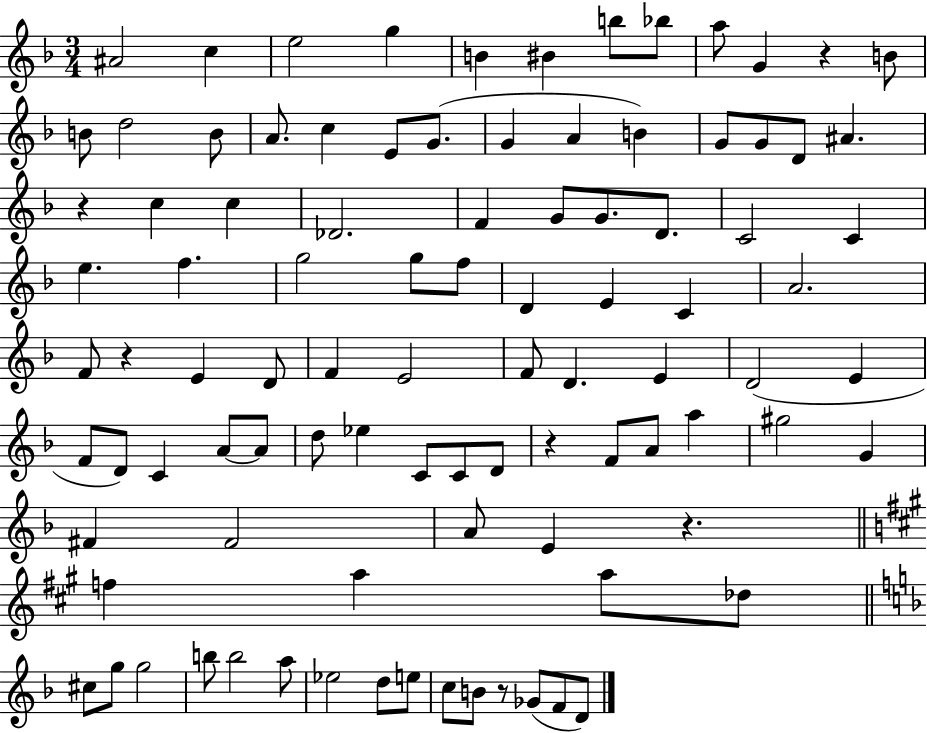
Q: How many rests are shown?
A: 6